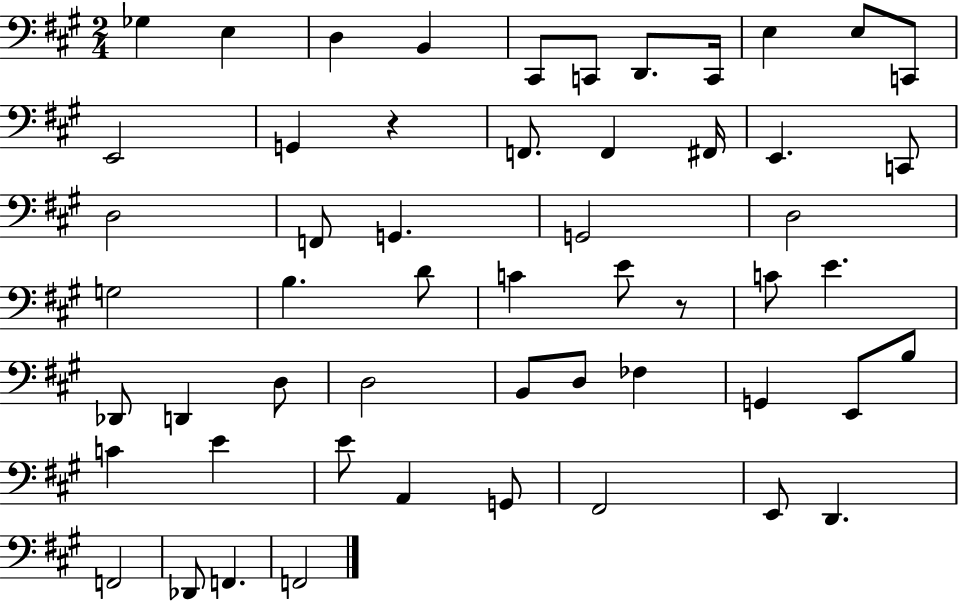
Gb3/q E3/q D3/q B2/q C#2/e C2/e D2/e. C2/s E3/q E3/e C2/e E2/h G2/q R/q F2/e. F2/q F#2/s E2/q. C2/e D3/h F2/e G2/q. G2/h D3/h G3/h B3/q. D4/e C4/q E4/e R/e C4/e E4/q. Db2/e D2/q D3/e D3/h B2/e D3/e Fb3/q G2/q E2/e B3/e C4/q E4/q E4/e A2/q G2/e F#2/h E2/e D2/q. F2/h Db2/e F2/q. F2/h